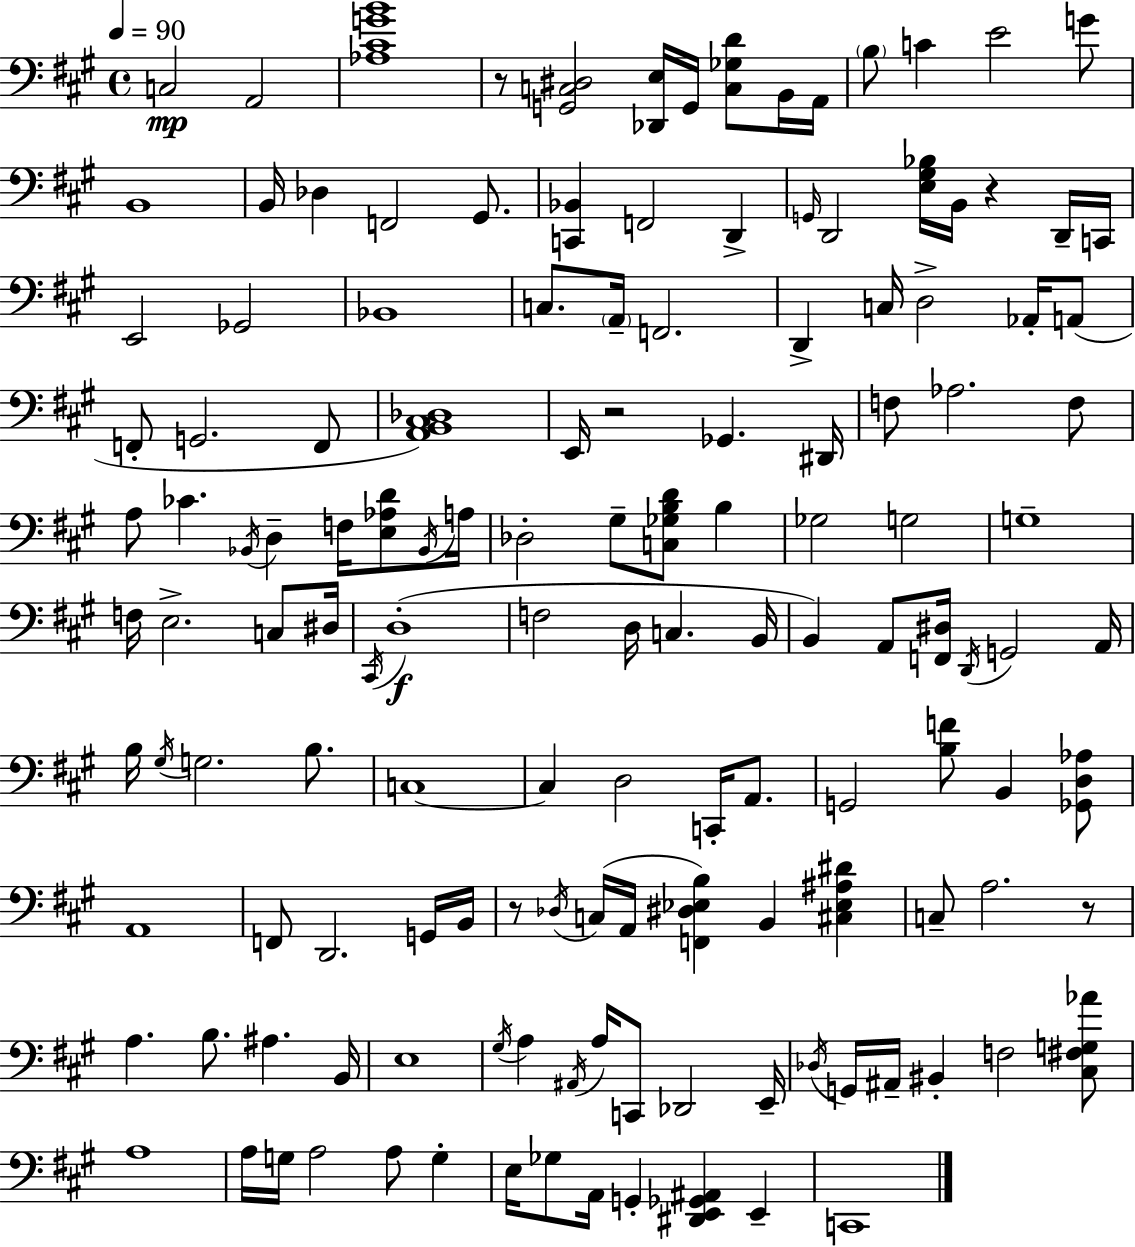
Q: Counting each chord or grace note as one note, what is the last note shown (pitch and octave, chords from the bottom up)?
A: C2